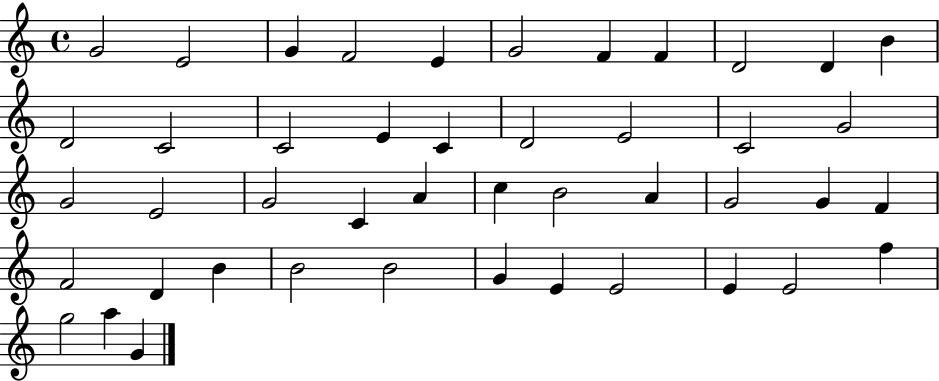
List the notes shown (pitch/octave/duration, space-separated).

G4/h E4/h G4/q F4/h E4/q G4/h F4/q F4/q D4/h D4/q B4/q D4/h C4/h C4/h E4/q C4/q D4/h E4/h C4/h G4/h G4/h E4/h G4/h C4/q A4/q C5/q B4/h A4/q G4/h G4/q F4/q F4/h D4/q B4/q B4/h B4/h G4/q E4/q E4/h E4/q E4/h F5/q G5/h A5/q G4/q